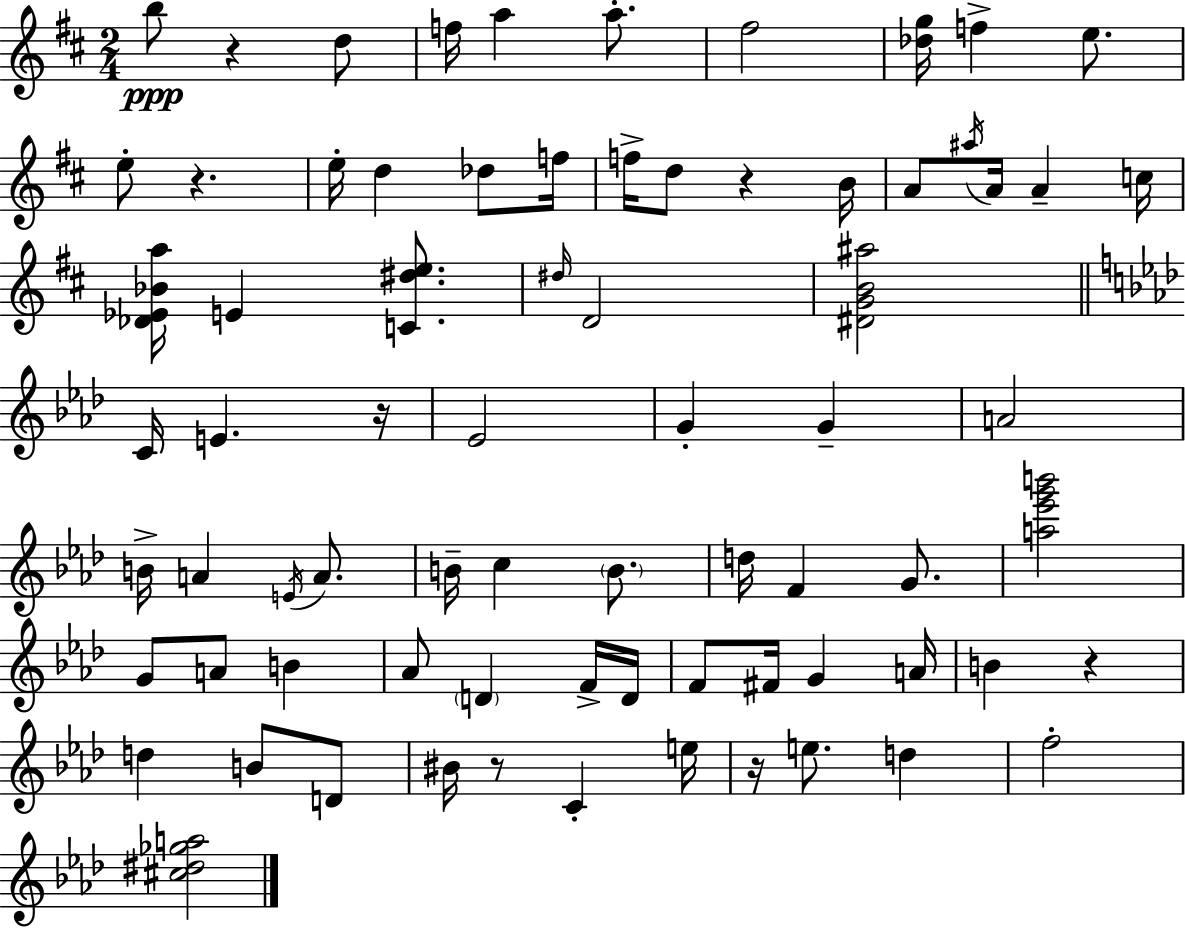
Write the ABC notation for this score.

X:1
T:
M:2/4
L:1/8
K:D
!ppp!b z2 d | =f/2 a2 .a3/2 | f4 | [_dg]/2 !accent!=f2 e3/2 |
.e z3 | .e/2 d2 _d =f/2 | !accent!=f/2 d z2 B/2 | A {/^a/2} =A/2 !tenuto!=A2 =c/2 |
[_D_E_Ba]/2 =E2 [=C^d=e]3/2 | {^d/2} =D4 | [^DGB^a]4 ||
K:Ab
C/2 =E3 z/2 | E4 | .G2 !tenuto!G2 | =A4 |
!accent!=B/2 =A2 {/=E/2} =A3/2 | !tenuto!=B/2 c2 =B3/2 | =d/2 F2 G3/2 | [=ae'g'=b']4 |
G =A =B2 | A =D2 !accent!F/2 =D/2 | F ^F/2 G2 =A/2 | =B2 z2 |
=d2 =B =D | ^B/2 z .C2 =e/2 | z/2 =e3/2 =d2 | .f4 |
[^c^d_g=a]4 |]